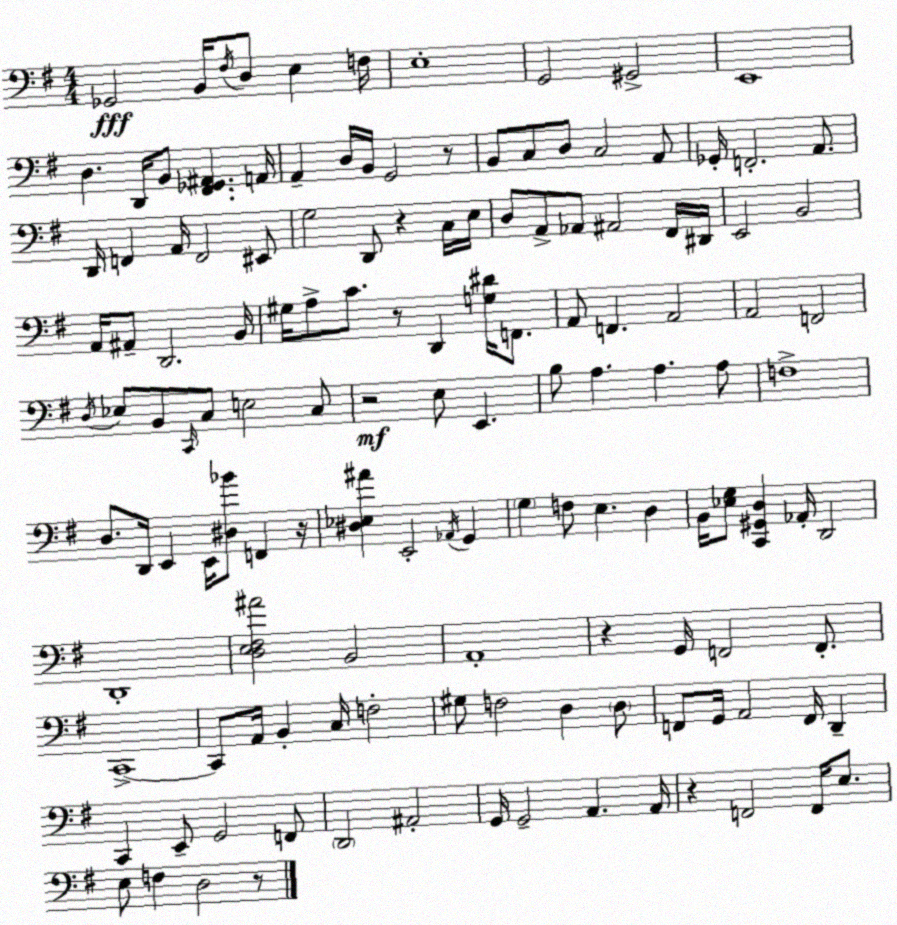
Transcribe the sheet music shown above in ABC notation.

X:1
T:
M:4/4
L:1/8
K:G clef=bass
!fff!_G,,4 B,,/2 {/F,/2} D, E,2 =F,/2 | .E,8 | G,,4 !accent!^G,,4 | E,,8 |
D,3 D,,/2 B,, [F,,_G,,^A,,]3 =A,,/2 | !tenuto!A,,2 D,/2 B,,/2 G,,4 z | B,, C, D, C,4 A,, | ._G,,/2 .=F,,6 A,,3/2 |
D,,/2 =F,,2 A,,/2 =F,,4 ^E,, | G,4 D,, z2 C,/2 E,/2 | D, !accent!A,, _A,, ^A,,4 F,,/2 ^D,,/2 | E,,4 B,,4 |
A,,/2 !tenuto!^A,, D,,6 B,,/2 | ^G,/2 !accent!A, C3/2 z D,,2 [=G,^D]/2 =F,,3/2 | A,, =F,,3 A,,4 | A,,4 =F,,4 |
{/D,/2} _E, B,, {C,,/2} C, =E,4 C, | !mf!z4 E, E,,3 | B, A,3 A,3 A, | !accent!=F,8 |
D,3/2 D,,/2 E,,2 E,,/2 [^D,_B] =F,,2 z/2 | [^D,_E,^A]2 .=E,,4 {/_A,,/2} G,,2 | G,2 =F, E,3 D,2 | B,,/2 [_E,G,] [C,,^G,,D,]2 ._A,,/2 D,,4 |
.D,,8 | [D,E,F,^A]4 B,,4 | .A,,8 | z2 G,,/2 =F,,4 .=F,,3/2 |
!accent!C,,8- | C,, A,,/2 .B,,2 C,/2 .=F,4 | ^G, =F,4 D,2 D, | =F,, G,,/2 A,,4 =F,,/2 !tenuto!D,,2 |
C,,2 !tenuto!E,, G,,4 =F,, | D,,4 .^A,,4 | G,,/2 !tenuto!G,,4 A,,3 A,,/2 | z2 =F,,4 =F,,/2 E,3/2 |
E, =F,2 D,4 z |]